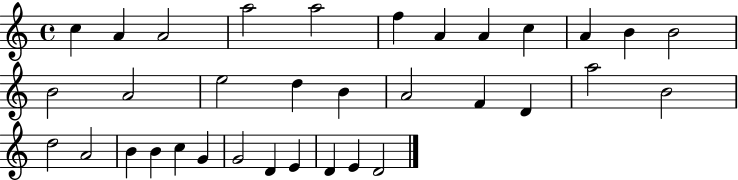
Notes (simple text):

C5/q A4/q A4/h A5/h A5/h F5/q A4/q A4/q C5/q A4/q B4/q B4/h B4/h A4/h E5/h D5/q B4/q A4/h F4/q D4/q A5/h B4/h D5/h A4/h B4/q B4/q C5/q G4/q G4/h D4/q E4/q D4/q E4/q D4/h